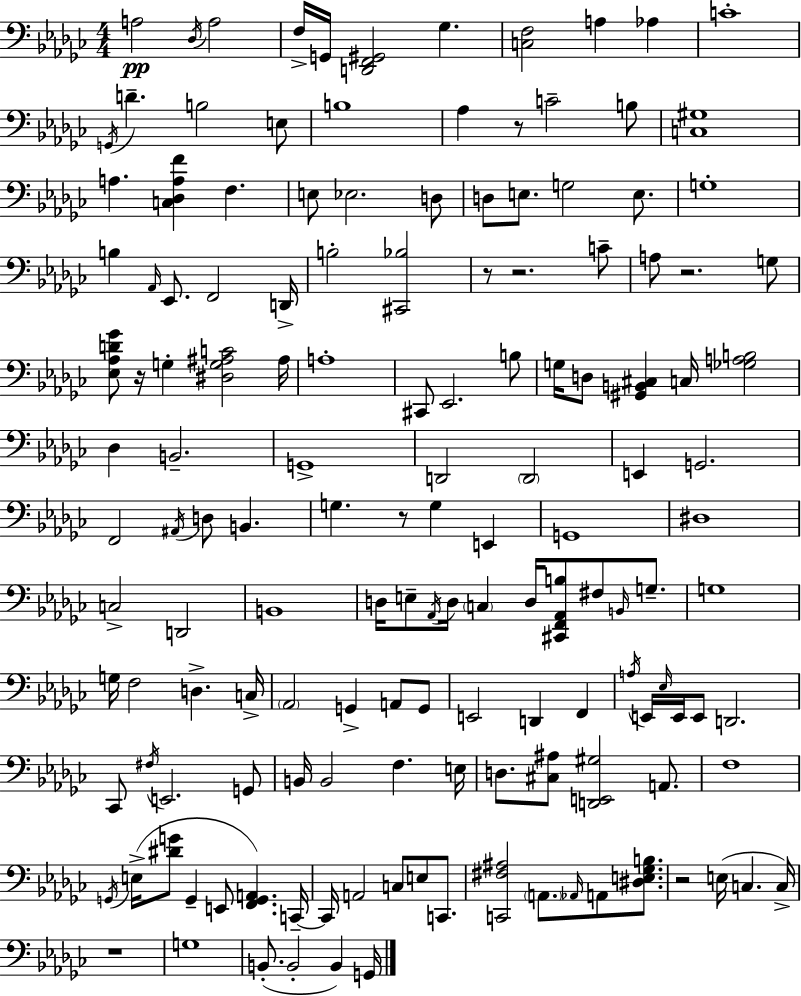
A3/h {Db3/s} A3/h F3/s G2/s [D2,F2,G#2]/h Gb3/q. [C3,F3]/h A3/q Ab3/q C4/w {G2/s} D4/q. B3/h E3/e B3/w Ab3/q R/e C4/h B3/e [C3,G#3]/w A3/q. [C3,Db3,A3,F4]/q F3/q. E3/e Eb3/h. D3/e D3/e E3/e. G3/h E3/e. G3/w B3/q {Ab2/s} Eb2/e. F2/h D2/s B3/h [C#2,Bb3]/h R/e R/h. C4/e A3/e R/h. G3/e [Eb3,Ab3,D4,Gb4]/e R/s G3/q [D#3,G3,A#3,C4]/h A#3/s A3/w C#2/e Eb2/h. B3/e G3/s D3/e [G#2,B2,C#3]/q C3/s [Gb3,A3,B3]/h Db3/q B2/h. G2/w D2/h D2/h E2/q G2/h. F2/h {A#2/s} D3/e B2/q. G3/q. R/e G3/q E2/q G2/w D#3/w C3/h D2/h B2/w D3/s E3/e {Ab2/s} D3/s C3/q D3/s [C#2,F2,Ab2,B3]/e F#3/e {B2/s} G3/e. G3/w G3/s F3/h D3/q. C3/s Ab2/h G2/q A2/e G2/e E2/h D2/q F2/q {A3/s} E2/s {Eb3/s} E2/s E2/e D2/h. Cb2/e {F#3/s} E2/h. G2/e B2/s B2/h F3/q. E3/s D3/e. [C#3,A#3]/e [D2,E2,G#3]/h A2/e. F3/w {G2/s} E3/s [D#4,G4]/e G2/q E2/e [F2,G2,A2]/q. C2/s C2/s A2/h C3/e E3/e C2/e. [C2,F#3,A#3]/h A2/e. {Ab2/s} A2/e [D#3,E3,Gb3,B3]/e. R/h E3/s C3/q. C3/s R/w G3/w B2/e. B2/h B2/q G2/s